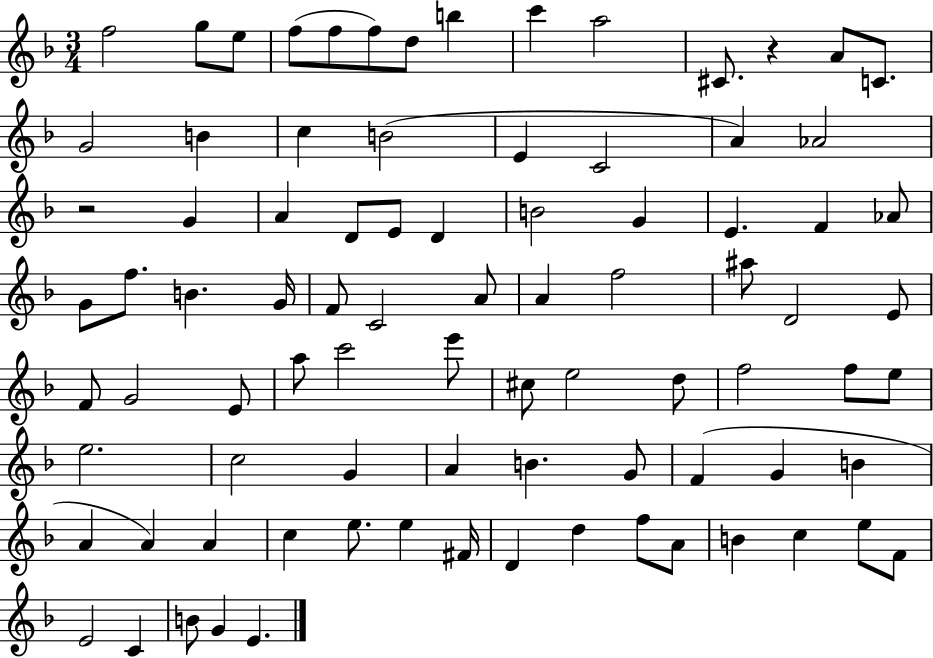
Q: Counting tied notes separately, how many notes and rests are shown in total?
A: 86